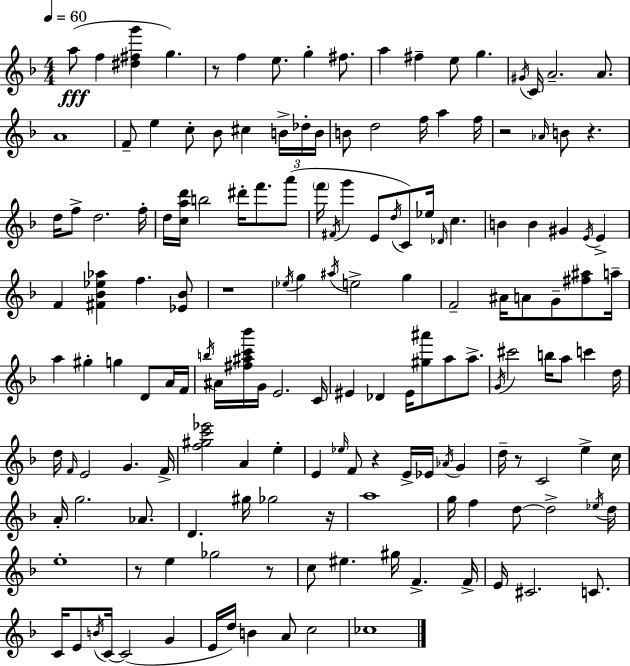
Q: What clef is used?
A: treble